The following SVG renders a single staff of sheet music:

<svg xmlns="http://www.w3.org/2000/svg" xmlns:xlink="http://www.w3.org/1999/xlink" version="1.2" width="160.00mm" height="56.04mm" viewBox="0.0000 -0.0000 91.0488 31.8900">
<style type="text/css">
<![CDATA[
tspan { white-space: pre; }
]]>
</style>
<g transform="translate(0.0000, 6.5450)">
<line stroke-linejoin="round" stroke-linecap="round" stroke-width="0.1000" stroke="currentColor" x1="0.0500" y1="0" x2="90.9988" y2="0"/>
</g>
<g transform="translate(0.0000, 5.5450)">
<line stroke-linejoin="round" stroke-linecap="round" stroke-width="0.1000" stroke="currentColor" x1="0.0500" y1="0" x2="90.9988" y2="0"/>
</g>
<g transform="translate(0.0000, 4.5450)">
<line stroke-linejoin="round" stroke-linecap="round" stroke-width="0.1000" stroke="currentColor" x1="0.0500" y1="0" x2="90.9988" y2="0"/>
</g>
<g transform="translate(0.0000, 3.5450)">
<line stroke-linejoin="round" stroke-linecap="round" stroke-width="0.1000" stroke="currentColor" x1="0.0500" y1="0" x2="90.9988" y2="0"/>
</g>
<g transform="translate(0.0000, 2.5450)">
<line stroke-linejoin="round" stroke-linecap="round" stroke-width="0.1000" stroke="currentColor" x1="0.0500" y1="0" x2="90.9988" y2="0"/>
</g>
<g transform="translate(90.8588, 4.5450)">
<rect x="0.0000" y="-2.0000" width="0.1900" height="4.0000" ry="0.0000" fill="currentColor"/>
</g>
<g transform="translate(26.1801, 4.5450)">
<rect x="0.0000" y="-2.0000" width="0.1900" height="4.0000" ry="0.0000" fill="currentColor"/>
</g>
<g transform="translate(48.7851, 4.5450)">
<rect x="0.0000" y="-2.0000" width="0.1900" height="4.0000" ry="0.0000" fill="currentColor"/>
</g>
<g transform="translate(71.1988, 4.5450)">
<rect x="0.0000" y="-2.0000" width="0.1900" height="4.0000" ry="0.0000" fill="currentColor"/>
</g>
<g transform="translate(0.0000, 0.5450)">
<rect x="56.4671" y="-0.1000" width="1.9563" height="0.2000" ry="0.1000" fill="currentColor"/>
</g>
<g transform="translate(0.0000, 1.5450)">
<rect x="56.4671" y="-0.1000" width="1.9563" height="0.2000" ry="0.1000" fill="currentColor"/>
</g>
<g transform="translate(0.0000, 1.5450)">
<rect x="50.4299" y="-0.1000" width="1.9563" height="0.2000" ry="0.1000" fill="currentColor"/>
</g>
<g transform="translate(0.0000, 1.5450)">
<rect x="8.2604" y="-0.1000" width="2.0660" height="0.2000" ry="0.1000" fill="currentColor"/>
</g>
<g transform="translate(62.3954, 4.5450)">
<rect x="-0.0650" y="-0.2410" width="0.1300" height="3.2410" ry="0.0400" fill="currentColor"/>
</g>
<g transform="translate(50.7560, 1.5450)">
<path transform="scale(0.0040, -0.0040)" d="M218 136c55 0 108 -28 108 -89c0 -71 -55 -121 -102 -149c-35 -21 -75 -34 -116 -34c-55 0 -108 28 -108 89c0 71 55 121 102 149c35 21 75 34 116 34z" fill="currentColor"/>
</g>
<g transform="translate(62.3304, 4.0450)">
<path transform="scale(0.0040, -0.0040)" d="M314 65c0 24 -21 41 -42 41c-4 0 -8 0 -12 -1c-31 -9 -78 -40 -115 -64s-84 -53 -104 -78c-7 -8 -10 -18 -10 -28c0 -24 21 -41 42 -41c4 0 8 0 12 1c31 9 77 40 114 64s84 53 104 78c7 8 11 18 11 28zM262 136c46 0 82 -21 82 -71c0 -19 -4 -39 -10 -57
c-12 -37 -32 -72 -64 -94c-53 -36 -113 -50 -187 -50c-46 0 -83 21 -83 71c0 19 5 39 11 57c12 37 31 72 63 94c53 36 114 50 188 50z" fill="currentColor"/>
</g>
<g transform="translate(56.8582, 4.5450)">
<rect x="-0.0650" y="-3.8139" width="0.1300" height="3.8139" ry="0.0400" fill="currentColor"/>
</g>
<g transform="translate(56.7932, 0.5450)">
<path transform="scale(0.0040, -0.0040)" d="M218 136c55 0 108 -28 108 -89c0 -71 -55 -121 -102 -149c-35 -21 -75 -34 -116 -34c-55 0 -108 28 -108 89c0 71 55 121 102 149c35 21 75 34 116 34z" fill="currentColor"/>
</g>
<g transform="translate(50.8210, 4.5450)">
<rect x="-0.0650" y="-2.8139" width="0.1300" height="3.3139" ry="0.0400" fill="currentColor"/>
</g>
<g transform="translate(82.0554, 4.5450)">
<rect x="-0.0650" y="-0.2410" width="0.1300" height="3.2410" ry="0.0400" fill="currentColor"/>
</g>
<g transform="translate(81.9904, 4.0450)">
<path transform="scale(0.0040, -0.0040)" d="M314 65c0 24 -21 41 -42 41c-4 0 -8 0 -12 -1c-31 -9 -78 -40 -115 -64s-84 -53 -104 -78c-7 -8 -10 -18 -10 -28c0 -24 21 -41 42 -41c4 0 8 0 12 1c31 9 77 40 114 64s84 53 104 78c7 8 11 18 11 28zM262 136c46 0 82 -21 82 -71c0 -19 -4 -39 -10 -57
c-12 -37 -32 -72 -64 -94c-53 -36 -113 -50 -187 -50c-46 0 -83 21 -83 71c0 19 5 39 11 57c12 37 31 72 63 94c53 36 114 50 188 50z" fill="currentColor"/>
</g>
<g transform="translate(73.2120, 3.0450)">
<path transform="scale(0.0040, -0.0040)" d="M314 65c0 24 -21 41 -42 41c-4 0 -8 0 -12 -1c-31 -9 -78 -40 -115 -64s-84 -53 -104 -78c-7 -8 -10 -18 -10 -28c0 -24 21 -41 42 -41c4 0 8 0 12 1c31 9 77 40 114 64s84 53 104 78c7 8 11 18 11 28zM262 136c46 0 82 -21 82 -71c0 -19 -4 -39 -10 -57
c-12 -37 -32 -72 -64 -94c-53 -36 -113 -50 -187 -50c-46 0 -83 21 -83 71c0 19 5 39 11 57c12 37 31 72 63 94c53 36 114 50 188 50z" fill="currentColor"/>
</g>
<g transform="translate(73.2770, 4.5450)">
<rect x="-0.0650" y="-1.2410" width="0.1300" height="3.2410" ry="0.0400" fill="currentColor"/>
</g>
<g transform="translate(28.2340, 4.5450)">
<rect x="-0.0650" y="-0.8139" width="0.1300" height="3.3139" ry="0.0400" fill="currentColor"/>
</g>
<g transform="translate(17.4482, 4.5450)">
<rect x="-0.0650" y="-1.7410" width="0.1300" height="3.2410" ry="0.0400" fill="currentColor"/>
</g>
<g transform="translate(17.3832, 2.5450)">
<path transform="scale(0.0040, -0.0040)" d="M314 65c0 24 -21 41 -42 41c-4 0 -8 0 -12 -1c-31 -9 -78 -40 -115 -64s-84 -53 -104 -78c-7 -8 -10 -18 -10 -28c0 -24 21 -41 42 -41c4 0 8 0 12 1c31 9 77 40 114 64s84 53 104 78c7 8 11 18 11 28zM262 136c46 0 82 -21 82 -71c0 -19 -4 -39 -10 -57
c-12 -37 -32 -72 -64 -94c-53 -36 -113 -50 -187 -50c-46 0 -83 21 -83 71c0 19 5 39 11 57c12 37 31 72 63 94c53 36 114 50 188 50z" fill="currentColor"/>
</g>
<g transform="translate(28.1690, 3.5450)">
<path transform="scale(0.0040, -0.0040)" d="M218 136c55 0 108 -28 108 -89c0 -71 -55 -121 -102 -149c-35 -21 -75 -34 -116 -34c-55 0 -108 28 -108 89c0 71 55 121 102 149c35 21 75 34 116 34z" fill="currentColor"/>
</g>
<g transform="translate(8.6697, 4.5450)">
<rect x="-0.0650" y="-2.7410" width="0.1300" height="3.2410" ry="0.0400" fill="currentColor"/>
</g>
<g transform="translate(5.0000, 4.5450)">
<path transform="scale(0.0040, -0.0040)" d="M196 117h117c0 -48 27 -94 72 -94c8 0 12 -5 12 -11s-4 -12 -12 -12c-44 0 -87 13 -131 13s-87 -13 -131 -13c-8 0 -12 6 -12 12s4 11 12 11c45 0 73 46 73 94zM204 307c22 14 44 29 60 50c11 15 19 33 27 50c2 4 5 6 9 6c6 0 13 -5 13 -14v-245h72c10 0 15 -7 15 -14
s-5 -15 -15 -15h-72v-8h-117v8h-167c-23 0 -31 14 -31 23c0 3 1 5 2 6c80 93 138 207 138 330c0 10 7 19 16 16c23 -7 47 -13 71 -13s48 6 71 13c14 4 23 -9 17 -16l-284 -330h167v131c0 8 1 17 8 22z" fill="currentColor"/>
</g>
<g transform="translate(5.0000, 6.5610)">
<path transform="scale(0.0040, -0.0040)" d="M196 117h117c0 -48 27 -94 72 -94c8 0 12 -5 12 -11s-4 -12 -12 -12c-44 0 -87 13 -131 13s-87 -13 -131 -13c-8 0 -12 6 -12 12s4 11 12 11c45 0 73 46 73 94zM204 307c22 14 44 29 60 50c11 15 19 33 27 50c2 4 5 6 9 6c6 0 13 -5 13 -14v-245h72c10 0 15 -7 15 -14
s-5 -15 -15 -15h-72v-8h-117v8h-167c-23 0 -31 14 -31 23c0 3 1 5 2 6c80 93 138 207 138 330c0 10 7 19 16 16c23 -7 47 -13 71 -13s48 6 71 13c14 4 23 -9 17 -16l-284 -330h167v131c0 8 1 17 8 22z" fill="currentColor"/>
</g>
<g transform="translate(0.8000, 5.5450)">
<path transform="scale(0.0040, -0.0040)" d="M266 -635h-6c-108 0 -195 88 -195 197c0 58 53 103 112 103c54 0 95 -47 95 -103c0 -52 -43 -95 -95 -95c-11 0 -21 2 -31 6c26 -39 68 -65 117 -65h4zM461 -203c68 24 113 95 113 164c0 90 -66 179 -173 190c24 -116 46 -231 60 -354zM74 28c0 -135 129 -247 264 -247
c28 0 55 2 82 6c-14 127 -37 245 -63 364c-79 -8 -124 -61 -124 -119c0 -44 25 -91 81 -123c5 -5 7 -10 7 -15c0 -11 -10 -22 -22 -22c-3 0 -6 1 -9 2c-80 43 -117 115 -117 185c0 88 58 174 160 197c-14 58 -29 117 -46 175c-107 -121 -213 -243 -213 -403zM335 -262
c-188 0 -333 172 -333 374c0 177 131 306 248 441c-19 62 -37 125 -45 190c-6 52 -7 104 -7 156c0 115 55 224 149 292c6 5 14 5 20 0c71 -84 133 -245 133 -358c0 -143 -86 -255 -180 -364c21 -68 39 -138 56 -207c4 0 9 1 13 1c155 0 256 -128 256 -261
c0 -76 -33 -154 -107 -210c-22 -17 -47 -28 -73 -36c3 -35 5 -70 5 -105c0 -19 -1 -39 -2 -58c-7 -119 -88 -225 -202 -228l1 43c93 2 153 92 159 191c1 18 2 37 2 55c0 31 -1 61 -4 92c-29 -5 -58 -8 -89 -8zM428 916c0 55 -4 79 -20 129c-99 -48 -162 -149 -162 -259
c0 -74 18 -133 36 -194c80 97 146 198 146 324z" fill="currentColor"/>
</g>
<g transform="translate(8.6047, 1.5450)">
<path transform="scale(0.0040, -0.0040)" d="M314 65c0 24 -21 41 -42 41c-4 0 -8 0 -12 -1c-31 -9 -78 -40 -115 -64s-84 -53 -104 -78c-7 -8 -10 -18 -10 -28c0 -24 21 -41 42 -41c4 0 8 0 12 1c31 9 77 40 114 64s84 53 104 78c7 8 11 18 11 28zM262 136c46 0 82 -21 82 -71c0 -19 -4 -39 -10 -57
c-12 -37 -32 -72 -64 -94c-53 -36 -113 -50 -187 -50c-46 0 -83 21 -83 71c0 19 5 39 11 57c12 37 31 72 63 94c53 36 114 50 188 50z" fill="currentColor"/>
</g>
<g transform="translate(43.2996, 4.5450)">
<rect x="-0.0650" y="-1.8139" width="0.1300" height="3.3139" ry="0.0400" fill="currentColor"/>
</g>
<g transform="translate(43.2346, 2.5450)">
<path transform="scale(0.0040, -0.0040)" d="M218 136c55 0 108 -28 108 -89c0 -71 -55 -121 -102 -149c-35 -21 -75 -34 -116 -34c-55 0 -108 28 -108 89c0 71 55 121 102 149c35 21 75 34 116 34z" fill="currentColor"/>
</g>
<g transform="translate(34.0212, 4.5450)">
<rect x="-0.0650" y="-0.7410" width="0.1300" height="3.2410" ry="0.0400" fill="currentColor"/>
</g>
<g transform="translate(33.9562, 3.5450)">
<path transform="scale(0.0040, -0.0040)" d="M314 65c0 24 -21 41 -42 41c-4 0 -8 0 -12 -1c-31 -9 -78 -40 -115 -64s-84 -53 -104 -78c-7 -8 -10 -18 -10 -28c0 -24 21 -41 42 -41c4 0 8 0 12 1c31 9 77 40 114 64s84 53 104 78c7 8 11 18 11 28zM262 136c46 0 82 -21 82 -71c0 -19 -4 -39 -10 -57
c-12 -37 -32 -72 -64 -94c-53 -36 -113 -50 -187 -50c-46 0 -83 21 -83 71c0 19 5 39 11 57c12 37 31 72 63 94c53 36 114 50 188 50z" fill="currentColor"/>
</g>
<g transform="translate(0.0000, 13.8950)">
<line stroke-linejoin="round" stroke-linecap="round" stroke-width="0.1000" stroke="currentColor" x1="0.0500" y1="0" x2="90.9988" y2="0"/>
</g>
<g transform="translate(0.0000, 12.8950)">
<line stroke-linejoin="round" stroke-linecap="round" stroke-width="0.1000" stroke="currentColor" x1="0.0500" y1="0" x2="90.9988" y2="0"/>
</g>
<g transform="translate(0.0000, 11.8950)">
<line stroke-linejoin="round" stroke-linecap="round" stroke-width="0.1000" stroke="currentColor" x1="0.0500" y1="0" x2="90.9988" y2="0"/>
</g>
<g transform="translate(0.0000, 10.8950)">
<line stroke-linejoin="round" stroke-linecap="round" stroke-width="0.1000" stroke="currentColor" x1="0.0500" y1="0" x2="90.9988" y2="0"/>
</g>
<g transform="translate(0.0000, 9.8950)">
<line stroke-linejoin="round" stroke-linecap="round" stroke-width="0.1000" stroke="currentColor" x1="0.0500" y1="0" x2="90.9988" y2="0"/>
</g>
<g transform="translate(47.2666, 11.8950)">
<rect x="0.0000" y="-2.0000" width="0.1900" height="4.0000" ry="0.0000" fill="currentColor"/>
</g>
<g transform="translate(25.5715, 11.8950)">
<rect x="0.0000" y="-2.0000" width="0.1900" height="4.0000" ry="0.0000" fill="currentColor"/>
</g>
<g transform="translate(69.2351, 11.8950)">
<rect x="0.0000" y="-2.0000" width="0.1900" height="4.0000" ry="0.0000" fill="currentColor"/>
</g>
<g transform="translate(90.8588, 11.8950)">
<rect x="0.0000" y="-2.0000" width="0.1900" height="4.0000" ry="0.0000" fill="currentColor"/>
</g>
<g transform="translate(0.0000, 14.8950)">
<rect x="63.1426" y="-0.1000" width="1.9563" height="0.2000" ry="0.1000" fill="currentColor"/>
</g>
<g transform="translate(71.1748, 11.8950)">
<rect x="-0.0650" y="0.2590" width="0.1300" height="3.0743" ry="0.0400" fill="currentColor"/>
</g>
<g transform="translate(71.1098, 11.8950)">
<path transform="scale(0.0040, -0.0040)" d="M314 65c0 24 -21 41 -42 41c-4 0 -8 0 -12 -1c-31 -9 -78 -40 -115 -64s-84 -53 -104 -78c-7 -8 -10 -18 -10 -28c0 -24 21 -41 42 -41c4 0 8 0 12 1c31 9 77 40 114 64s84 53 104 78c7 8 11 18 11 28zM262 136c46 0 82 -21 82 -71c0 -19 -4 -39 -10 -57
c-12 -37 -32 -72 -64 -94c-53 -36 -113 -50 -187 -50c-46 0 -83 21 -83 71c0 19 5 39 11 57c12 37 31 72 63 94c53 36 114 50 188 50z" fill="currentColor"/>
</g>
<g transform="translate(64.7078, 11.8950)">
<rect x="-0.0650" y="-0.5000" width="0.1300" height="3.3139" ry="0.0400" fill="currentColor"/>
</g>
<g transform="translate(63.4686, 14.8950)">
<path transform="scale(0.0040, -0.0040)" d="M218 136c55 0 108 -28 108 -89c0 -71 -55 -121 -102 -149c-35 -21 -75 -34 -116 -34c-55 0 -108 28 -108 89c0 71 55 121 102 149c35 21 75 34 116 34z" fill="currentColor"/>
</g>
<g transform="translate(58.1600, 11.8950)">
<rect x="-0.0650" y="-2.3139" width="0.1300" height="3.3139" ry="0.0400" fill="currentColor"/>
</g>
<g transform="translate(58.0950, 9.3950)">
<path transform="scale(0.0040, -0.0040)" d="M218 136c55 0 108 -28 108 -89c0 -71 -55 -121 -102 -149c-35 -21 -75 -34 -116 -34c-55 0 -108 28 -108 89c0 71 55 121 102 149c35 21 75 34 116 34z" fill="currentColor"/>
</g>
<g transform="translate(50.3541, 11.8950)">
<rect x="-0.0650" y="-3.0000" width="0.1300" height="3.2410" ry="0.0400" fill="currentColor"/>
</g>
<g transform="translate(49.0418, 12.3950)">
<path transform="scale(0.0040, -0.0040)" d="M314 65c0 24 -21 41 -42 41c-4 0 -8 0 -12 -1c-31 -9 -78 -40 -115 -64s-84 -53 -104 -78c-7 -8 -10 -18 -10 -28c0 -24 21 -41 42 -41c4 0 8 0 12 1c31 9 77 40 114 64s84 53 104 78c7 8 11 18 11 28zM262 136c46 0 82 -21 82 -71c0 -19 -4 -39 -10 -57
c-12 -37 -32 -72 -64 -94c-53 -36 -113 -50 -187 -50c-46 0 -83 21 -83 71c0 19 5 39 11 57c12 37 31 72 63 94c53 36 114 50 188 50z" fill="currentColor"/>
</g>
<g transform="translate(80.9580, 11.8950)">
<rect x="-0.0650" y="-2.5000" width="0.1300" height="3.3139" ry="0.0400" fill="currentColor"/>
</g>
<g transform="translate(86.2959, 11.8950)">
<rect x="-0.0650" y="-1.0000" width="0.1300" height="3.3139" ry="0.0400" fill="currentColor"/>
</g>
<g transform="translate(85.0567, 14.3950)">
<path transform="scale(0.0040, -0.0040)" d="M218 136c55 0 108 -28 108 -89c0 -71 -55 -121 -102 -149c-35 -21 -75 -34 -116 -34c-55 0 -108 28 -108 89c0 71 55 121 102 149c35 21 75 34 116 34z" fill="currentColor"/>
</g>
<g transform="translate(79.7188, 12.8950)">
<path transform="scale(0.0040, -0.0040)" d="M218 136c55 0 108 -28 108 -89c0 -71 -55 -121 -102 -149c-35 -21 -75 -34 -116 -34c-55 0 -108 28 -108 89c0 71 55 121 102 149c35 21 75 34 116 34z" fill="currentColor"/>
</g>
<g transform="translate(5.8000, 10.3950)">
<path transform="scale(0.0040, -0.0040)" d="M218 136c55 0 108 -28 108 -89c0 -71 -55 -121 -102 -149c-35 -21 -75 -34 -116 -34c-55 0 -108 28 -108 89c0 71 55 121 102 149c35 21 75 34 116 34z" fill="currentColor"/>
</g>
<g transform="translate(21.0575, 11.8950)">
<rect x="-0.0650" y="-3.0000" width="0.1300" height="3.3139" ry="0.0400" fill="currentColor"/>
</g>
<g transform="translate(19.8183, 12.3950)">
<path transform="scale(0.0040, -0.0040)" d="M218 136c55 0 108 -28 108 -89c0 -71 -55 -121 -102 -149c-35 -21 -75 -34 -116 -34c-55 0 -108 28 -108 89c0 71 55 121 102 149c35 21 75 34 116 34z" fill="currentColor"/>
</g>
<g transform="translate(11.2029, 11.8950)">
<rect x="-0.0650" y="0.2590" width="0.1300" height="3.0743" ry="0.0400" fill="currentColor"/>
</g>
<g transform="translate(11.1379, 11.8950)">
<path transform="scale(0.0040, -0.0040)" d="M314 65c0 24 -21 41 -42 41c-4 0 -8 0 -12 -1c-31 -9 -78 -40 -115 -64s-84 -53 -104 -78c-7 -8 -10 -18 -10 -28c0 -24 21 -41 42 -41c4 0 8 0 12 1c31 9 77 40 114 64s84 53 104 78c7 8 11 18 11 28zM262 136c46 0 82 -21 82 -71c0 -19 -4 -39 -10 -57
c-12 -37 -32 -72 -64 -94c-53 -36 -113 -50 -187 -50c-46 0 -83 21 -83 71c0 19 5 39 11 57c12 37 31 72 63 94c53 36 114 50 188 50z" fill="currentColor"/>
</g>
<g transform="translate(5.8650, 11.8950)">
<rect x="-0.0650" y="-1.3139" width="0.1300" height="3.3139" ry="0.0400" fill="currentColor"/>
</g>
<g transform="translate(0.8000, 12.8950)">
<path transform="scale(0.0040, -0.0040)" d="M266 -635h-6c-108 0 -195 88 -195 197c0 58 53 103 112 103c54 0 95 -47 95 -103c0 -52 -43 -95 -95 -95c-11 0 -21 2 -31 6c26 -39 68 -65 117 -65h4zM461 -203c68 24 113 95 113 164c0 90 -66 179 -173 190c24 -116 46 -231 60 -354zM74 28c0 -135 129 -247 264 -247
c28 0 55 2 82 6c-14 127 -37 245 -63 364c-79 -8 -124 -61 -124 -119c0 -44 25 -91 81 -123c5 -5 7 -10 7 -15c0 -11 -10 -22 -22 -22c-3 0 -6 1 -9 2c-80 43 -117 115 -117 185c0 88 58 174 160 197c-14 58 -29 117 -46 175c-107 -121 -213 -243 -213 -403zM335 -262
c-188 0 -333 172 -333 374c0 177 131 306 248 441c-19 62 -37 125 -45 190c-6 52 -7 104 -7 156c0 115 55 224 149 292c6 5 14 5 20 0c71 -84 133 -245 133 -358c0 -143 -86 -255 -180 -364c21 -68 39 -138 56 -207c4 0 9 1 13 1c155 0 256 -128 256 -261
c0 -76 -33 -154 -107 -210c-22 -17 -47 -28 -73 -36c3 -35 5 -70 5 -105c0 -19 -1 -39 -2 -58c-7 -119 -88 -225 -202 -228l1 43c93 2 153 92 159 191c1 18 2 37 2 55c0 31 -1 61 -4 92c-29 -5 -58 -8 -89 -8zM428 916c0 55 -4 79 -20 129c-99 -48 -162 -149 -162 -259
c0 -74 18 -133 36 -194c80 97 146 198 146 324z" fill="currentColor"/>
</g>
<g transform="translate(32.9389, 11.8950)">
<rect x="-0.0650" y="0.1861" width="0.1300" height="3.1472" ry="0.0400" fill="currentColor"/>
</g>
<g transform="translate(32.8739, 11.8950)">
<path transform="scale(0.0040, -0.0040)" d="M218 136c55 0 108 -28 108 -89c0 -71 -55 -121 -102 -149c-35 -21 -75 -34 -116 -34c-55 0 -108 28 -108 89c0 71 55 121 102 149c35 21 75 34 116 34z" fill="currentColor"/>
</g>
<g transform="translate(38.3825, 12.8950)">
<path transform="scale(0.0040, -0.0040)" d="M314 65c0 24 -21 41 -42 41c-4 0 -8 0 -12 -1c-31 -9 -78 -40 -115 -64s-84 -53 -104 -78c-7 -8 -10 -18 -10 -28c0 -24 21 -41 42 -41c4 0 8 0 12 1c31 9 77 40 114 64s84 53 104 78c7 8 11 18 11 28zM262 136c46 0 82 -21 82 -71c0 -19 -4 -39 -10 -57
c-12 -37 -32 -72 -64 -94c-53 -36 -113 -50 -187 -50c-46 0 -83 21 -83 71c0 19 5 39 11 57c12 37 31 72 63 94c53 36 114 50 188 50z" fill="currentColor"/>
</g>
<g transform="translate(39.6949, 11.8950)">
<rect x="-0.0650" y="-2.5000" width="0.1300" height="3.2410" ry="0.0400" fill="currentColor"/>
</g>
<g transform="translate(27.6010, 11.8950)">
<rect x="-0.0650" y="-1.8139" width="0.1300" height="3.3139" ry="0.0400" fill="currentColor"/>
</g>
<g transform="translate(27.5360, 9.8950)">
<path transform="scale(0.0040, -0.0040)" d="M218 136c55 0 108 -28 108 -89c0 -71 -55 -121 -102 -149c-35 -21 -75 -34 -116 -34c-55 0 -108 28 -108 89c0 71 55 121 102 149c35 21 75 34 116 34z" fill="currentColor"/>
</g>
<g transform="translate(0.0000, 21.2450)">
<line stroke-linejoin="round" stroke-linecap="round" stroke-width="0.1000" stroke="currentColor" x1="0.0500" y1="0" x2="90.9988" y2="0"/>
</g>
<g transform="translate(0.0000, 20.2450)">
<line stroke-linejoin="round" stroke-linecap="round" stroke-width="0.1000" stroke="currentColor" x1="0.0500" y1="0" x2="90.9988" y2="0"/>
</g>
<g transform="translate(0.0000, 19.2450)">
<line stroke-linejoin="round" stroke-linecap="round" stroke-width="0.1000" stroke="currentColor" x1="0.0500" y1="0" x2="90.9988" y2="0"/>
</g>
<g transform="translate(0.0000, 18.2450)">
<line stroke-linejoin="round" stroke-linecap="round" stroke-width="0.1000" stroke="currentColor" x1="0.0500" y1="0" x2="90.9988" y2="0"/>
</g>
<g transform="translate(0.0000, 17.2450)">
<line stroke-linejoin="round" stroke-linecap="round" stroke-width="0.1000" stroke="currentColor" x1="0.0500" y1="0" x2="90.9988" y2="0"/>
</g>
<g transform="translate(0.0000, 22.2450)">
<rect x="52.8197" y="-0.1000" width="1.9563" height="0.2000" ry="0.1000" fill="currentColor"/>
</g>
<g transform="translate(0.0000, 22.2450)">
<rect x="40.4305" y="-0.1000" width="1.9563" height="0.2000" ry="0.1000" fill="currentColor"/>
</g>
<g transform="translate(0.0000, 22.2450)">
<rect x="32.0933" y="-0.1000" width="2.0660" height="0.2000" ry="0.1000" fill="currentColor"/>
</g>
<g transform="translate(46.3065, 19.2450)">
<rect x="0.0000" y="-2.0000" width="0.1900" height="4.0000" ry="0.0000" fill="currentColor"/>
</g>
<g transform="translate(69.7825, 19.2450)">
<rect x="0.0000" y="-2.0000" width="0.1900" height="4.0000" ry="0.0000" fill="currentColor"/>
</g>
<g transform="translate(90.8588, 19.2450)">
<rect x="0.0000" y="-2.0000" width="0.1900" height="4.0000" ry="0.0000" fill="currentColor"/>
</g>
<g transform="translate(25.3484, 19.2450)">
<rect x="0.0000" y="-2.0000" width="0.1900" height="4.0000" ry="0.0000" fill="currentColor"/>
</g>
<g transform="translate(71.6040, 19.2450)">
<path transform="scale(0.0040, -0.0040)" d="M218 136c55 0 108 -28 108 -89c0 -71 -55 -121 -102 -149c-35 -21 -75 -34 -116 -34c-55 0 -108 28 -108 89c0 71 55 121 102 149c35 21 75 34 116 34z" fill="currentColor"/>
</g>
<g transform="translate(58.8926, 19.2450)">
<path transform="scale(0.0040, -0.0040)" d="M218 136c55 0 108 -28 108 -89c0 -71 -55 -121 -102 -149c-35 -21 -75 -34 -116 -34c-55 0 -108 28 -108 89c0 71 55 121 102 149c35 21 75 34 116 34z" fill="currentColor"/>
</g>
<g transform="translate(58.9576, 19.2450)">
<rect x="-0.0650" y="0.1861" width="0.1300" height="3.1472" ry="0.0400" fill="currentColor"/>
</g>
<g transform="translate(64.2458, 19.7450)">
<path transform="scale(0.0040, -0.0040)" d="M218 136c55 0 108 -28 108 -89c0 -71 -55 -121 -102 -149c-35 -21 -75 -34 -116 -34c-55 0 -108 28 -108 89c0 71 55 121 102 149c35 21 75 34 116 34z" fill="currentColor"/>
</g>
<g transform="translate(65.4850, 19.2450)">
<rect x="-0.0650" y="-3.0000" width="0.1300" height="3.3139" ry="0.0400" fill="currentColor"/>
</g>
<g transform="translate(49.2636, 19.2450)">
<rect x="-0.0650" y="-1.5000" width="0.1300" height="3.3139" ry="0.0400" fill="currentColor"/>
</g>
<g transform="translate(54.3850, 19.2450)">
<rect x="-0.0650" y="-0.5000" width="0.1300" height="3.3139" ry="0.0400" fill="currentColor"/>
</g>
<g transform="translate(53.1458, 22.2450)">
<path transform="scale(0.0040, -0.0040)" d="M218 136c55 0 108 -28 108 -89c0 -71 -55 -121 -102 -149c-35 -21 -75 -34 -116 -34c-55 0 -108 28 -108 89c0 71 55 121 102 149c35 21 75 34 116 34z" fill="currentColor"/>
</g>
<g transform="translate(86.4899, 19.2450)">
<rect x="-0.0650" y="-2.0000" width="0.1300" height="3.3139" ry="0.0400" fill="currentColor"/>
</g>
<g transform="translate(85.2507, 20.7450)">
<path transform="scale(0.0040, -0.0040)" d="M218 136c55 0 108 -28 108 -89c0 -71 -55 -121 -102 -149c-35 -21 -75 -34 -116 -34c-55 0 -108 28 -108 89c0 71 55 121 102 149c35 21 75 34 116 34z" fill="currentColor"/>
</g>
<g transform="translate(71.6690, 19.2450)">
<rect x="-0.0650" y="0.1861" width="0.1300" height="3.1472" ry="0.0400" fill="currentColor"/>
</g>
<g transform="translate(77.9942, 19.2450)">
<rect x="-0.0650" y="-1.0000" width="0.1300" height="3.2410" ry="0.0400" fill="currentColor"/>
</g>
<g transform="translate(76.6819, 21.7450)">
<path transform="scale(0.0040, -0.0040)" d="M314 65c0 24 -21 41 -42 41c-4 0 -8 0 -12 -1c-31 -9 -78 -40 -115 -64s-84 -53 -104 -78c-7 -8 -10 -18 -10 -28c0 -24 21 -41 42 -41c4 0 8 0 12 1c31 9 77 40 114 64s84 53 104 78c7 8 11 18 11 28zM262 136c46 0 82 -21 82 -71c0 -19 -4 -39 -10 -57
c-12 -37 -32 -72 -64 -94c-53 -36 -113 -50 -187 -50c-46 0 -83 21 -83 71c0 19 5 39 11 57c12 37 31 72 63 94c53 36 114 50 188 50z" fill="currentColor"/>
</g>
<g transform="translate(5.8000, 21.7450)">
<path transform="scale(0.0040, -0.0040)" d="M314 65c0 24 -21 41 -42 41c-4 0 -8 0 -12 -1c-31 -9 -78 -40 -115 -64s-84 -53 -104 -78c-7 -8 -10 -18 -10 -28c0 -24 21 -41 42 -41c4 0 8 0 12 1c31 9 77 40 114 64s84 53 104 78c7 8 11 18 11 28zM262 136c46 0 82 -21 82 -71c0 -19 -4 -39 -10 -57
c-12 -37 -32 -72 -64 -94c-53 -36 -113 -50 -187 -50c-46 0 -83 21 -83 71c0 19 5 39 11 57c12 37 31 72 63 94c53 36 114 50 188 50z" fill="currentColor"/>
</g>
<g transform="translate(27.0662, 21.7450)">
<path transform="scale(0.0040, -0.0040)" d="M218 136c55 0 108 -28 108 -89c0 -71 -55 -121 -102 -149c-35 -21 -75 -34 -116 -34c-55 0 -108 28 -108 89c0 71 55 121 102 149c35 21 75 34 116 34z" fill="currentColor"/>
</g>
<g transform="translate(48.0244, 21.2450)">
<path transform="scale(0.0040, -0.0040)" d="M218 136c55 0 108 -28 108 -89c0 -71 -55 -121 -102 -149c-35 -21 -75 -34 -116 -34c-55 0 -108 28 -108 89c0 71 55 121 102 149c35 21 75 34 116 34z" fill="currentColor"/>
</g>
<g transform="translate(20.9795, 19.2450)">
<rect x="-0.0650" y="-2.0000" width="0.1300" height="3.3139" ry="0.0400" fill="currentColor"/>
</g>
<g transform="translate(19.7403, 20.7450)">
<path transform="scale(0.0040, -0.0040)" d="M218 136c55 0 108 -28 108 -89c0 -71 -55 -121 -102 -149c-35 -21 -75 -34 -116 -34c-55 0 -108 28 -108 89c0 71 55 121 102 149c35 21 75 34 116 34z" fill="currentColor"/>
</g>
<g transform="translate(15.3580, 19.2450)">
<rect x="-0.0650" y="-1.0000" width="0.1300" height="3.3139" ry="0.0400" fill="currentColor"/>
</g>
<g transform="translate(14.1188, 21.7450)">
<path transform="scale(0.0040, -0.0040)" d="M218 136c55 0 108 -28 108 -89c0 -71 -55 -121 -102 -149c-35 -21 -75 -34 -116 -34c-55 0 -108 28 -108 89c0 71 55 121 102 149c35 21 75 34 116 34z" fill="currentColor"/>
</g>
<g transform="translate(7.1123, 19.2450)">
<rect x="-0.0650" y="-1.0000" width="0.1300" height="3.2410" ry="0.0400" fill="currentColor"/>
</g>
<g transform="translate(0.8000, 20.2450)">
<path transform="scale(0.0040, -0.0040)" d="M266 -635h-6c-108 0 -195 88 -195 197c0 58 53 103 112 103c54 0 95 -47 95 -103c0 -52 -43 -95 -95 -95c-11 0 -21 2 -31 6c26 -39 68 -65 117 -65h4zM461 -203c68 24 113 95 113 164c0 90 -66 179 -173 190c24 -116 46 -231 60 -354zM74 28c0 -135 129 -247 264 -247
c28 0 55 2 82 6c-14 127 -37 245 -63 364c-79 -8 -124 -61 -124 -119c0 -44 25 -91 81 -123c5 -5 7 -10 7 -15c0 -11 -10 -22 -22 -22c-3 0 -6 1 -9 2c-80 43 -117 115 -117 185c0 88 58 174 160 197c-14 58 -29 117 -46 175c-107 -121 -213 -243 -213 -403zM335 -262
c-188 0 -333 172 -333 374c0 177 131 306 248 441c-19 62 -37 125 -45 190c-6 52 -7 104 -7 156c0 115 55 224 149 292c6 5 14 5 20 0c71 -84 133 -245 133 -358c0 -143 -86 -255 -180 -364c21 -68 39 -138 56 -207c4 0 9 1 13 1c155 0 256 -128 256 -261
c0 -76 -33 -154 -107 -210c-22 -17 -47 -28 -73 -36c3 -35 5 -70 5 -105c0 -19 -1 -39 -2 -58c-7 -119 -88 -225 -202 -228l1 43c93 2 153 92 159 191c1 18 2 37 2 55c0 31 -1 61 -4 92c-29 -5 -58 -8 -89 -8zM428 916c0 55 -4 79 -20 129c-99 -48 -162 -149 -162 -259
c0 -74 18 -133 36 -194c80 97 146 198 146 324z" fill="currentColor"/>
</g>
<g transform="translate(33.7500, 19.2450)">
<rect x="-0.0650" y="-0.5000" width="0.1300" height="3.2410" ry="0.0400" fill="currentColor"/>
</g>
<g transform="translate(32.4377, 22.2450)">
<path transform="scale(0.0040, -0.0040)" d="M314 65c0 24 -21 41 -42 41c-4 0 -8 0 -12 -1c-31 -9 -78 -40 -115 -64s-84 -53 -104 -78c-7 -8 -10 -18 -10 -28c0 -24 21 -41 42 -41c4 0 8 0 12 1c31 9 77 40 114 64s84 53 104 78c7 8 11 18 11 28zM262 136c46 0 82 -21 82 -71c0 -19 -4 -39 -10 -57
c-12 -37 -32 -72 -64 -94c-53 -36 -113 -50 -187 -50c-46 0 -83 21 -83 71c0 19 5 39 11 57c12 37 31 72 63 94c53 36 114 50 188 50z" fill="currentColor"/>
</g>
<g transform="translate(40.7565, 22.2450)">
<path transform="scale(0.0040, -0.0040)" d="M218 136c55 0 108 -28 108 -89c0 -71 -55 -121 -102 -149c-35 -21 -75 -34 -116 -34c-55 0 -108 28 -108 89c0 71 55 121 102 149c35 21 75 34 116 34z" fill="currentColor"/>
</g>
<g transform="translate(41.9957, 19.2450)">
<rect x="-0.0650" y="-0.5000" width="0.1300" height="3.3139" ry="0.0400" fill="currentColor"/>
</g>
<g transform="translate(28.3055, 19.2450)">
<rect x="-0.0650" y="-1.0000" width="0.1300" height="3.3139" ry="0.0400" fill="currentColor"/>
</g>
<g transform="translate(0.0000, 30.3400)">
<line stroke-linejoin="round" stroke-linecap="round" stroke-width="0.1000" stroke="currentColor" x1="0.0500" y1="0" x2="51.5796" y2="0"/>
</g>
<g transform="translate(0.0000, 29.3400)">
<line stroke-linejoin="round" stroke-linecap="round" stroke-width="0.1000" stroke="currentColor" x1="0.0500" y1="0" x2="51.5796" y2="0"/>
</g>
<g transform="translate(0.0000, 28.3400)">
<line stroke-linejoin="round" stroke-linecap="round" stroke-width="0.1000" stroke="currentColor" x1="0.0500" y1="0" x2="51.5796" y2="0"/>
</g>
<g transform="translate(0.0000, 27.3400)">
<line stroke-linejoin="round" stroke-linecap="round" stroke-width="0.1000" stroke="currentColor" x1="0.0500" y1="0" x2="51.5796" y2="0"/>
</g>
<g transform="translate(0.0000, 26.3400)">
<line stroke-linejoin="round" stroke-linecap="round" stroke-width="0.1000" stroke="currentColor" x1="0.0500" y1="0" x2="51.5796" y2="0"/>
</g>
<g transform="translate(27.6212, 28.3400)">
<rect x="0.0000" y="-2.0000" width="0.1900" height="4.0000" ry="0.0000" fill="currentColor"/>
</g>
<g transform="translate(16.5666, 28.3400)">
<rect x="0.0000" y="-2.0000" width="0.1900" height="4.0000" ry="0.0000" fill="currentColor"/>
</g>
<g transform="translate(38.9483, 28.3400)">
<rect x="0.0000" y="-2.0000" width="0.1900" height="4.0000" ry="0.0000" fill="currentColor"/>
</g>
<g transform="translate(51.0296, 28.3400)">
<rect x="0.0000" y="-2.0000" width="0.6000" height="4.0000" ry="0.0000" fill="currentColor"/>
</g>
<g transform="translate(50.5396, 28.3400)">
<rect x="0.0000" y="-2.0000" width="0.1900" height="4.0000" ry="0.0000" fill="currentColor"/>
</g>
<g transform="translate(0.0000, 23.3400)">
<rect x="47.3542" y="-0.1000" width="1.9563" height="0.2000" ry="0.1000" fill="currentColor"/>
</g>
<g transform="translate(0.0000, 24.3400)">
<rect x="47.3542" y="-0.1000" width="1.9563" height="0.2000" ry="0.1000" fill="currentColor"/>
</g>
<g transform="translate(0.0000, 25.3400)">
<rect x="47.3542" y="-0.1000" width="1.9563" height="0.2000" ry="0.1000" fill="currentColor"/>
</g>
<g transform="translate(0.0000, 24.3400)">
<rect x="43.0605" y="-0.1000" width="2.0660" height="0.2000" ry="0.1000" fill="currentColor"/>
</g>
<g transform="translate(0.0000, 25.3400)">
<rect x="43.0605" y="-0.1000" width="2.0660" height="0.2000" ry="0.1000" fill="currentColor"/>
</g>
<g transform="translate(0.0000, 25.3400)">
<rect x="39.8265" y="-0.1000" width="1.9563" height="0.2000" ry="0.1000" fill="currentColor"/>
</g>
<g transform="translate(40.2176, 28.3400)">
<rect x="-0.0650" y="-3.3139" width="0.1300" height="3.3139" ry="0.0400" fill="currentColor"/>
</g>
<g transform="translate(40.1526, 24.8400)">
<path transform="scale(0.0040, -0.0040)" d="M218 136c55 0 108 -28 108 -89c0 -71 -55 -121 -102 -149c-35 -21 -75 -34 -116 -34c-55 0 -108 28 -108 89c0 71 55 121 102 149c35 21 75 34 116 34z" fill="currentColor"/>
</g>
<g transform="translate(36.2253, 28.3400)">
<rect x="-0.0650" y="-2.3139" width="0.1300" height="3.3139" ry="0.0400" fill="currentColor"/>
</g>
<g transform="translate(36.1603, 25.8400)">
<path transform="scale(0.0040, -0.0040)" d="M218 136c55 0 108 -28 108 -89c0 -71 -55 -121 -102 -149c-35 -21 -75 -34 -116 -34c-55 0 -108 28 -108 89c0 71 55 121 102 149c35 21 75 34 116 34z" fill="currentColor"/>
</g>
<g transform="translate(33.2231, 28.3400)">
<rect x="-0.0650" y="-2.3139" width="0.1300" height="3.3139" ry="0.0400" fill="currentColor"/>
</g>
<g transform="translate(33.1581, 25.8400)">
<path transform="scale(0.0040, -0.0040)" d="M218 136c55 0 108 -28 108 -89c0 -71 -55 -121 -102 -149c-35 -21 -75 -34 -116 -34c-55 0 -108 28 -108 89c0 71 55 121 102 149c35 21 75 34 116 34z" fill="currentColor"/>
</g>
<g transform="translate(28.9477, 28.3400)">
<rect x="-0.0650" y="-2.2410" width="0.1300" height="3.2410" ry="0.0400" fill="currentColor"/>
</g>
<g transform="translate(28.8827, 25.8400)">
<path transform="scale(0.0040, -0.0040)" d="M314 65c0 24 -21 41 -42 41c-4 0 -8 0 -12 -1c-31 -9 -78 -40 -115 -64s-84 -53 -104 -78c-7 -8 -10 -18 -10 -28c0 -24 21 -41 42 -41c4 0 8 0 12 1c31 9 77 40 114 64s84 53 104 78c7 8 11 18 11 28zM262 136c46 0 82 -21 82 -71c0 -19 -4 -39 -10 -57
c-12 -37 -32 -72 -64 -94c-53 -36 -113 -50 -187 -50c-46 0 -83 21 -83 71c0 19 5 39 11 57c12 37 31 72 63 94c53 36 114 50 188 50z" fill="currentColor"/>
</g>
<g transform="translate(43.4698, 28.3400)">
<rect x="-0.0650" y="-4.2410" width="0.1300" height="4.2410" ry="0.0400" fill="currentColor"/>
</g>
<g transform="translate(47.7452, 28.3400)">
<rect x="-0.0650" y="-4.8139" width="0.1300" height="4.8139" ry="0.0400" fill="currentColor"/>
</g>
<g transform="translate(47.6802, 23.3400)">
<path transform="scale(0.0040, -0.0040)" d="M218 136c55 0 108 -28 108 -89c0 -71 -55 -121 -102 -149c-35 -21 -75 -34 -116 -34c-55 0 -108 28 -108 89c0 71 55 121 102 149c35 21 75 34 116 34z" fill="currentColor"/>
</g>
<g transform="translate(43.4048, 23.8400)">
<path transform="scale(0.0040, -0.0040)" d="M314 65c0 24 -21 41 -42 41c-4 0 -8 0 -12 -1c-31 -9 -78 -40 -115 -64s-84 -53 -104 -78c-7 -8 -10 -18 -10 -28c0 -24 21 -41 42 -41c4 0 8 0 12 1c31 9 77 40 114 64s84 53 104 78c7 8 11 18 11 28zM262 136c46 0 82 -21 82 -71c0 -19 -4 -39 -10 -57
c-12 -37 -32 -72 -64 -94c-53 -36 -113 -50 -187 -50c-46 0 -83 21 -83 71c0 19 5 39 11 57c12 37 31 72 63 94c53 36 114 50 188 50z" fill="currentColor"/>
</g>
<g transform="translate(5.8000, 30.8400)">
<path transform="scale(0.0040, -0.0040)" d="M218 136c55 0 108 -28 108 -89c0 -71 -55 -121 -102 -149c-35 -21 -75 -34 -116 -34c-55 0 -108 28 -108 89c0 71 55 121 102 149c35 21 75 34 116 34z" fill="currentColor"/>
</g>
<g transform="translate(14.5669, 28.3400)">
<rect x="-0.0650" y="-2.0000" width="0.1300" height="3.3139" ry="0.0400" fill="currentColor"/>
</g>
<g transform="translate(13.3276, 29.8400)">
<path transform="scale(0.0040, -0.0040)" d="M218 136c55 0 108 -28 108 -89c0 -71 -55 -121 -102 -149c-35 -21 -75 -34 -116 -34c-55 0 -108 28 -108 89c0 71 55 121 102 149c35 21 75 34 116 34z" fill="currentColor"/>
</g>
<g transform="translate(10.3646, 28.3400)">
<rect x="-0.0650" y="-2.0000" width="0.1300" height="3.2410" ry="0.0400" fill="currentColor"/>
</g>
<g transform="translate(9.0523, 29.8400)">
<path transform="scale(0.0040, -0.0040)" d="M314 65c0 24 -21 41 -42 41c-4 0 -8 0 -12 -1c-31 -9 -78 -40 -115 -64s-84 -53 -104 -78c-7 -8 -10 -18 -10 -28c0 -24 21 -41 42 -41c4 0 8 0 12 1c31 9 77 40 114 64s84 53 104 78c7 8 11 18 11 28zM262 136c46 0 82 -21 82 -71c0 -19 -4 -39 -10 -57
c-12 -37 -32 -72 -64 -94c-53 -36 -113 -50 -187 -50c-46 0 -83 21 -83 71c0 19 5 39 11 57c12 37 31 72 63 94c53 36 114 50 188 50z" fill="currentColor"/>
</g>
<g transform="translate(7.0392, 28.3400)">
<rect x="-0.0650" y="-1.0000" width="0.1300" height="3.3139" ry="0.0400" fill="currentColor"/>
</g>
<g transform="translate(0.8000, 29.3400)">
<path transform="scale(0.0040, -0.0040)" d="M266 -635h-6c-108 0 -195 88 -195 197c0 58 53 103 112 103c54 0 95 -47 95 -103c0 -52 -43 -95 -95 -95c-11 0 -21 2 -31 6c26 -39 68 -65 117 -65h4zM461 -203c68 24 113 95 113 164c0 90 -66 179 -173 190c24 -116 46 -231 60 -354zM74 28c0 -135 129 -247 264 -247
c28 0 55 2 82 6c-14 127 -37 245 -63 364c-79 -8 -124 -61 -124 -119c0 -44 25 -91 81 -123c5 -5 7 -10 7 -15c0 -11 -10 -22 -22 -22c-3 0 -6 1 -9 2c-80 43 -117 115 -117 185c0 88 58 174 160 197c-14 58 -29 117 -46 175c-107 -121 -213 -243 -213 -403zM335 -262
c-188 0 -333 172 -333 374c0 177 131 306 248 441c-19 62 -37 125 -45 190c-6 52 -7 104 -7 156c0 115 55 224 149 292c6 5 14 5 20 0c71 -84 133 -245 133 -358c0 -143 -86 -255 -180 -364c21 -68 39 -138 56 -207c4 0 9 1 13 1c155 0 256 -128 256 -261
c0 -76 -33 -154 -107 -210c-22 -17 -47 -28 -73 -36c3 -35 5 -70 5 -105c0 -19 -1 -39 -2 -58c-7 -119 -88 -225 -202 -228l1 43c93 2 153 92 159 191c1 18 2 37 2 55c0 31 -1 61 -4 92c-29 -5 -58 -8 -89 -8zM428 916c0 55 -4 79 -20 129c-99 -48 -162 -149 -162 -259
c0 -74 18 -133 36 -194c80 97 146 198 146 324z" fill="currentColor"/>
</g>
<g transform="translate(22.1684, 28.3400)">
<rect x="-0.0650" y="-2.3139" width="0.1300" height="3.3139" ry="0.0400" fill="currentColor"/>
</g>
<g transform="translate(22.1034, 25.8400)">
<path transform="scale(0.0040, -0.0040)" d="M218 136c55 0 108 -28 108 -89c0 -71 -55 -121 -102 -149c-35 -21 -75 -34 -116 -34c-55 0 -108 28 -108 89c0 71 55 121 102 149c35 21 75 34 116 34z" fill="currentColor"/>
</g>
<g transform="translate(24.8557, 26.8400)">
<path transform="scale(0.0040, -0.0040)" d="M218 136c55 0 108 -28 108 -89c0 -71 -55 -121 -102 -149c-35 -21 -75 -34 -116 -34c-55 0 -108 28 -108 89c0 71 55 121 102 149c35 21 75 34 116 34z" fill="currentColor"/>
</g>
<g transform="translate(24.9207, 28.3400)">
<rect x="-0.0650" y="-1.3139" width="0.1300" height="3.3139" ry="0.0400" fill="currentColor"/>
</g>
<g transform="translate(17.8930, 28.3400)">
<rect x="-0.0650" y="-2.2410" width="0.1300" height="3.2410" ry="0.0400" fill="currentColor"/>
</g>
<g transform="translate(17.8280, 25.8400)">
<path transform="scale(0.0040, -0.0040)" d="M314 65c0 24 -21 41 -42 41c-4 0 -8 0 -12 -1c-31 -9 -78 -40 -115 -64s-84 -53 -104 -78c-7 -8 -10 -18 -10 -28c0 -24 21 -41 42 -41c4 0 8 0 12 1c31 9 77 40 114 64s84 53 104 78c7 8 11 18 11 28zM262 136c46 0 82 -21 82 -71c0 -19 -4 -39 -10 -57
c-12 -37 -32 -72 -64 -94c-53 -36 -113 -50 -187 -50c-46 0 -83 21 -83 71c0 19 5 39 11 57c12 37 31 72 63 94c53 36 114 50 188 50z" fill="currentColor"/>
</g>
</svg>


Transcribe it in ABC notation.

X:1
T:
M:4/4
L:1/8
K:C
a4 f4 | d2 d4 f2 | a2 c'2 c4 | e4 c4 |
e2 B4 A2 | f2 B2 G4 | A4 g2 C2 | B4 G2 D2 |
D4 D2 F2 | D2 C4 C2 | E2 C2 B2 A2 | B2 D4 F2 |
D2 F4 F2 | g4 g2 e2 | g4 g2 g2 | b2 d'4 e'2 |]